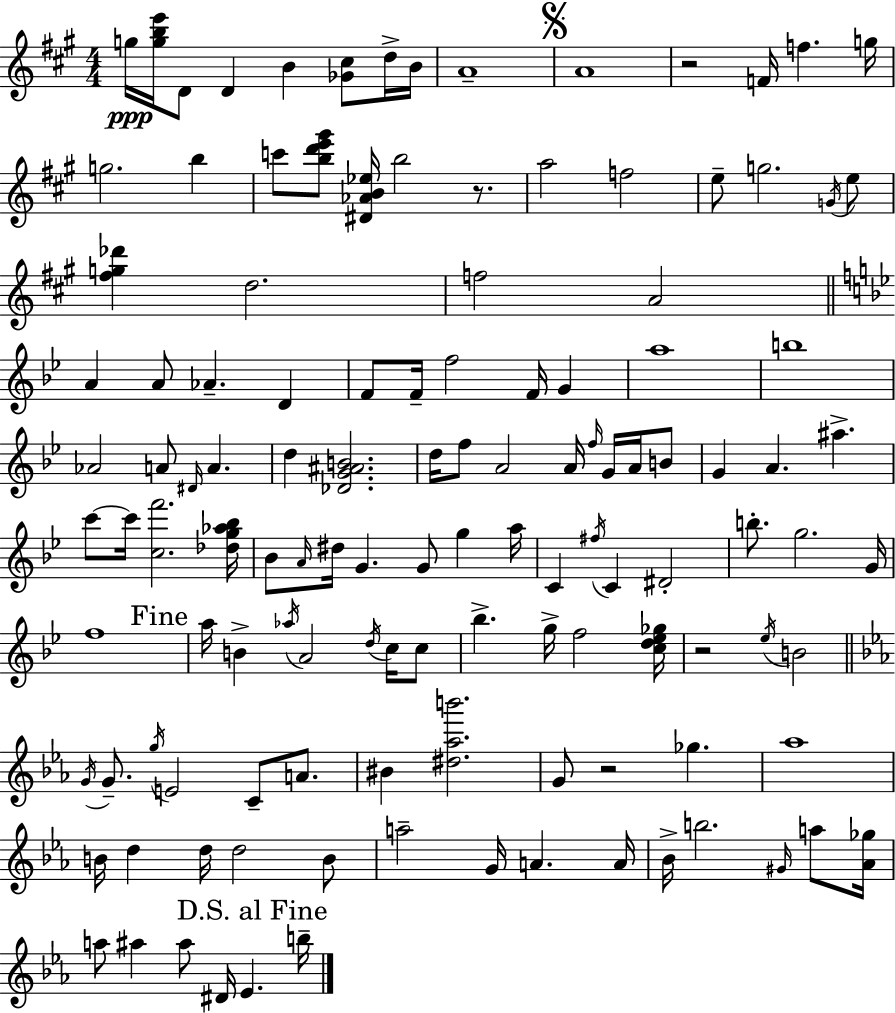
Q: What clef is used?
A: treble